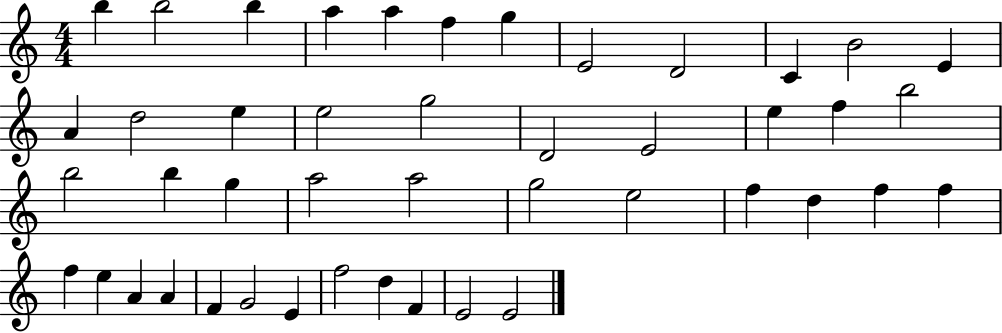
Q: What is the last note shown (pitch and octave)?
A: E4